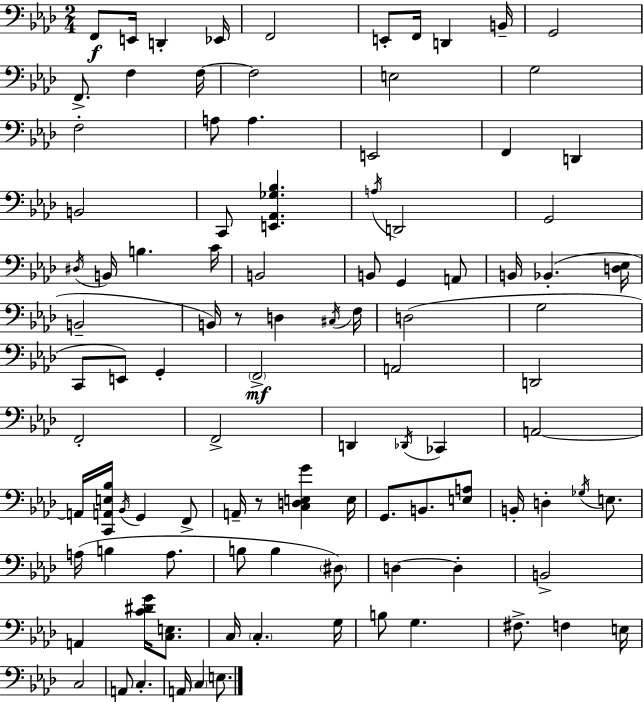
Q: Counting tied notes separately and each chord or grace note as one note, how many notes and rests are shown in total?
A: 101